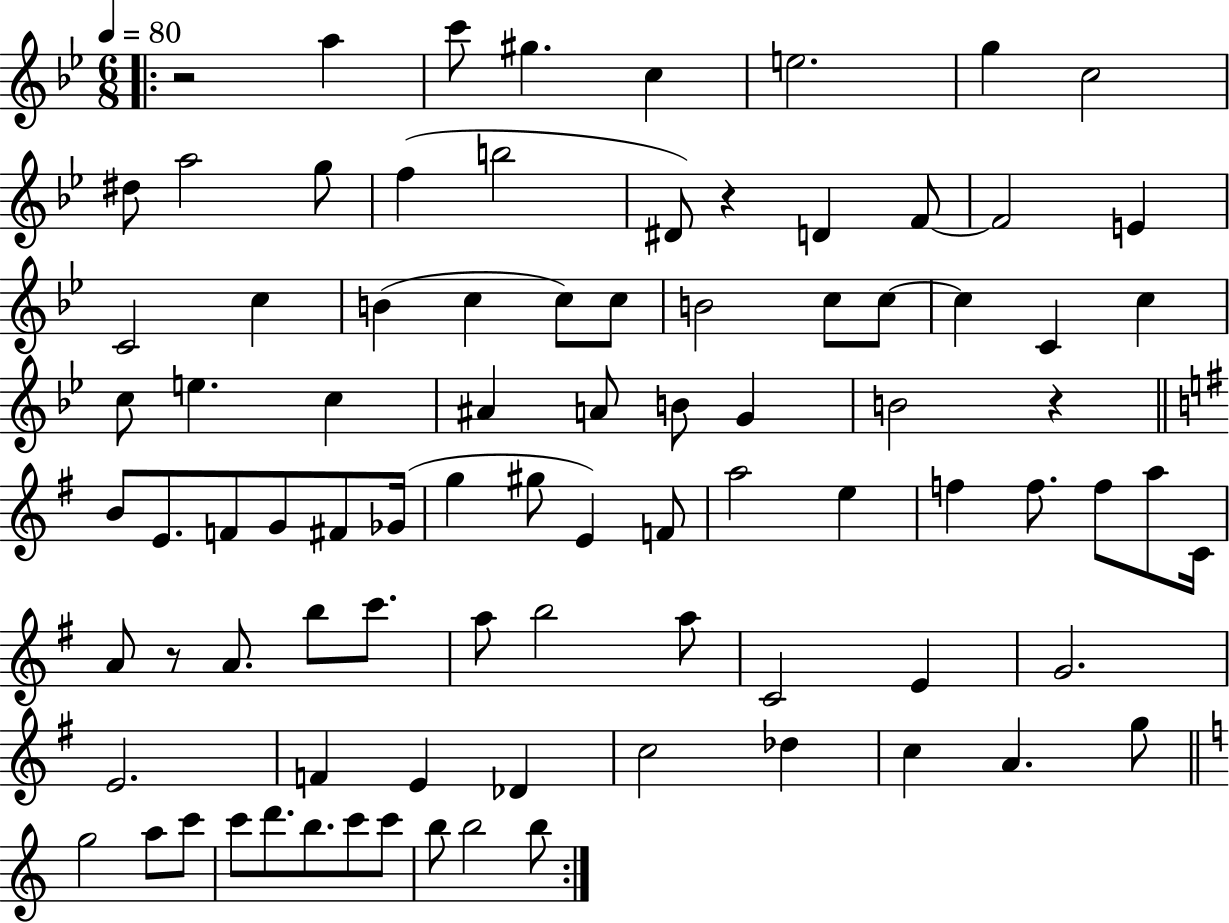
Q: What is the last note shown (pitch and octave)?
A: B5